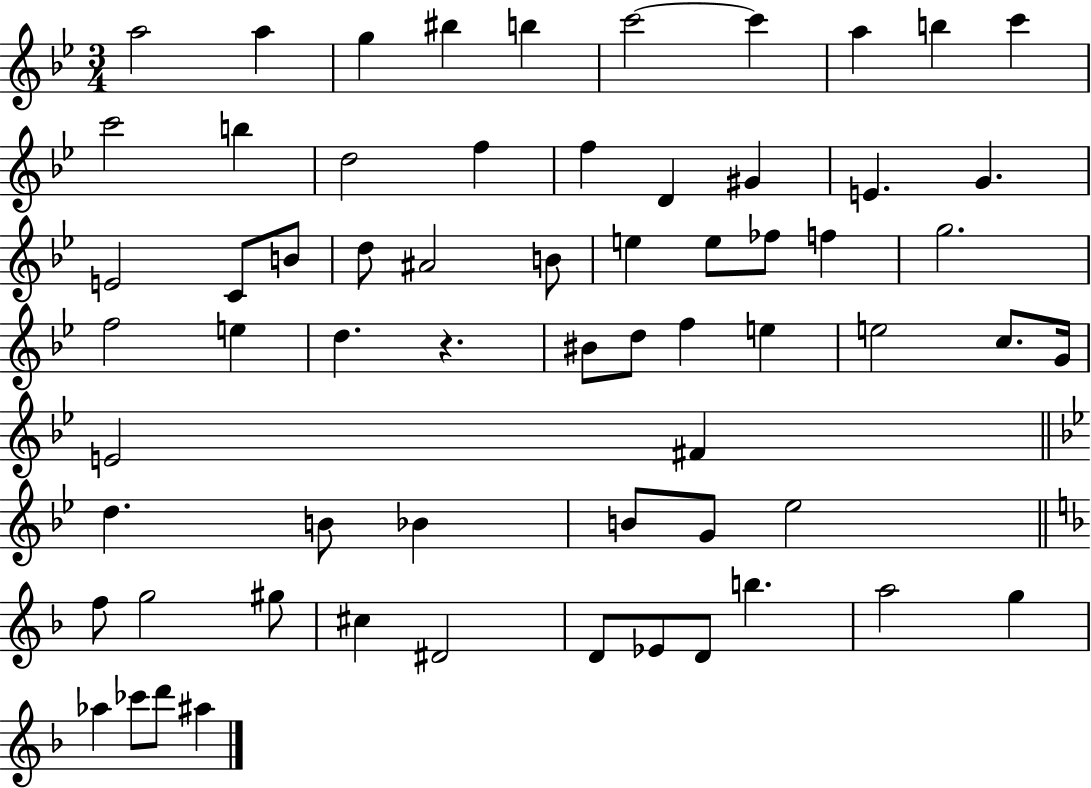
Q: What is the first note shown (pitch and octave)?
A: A5